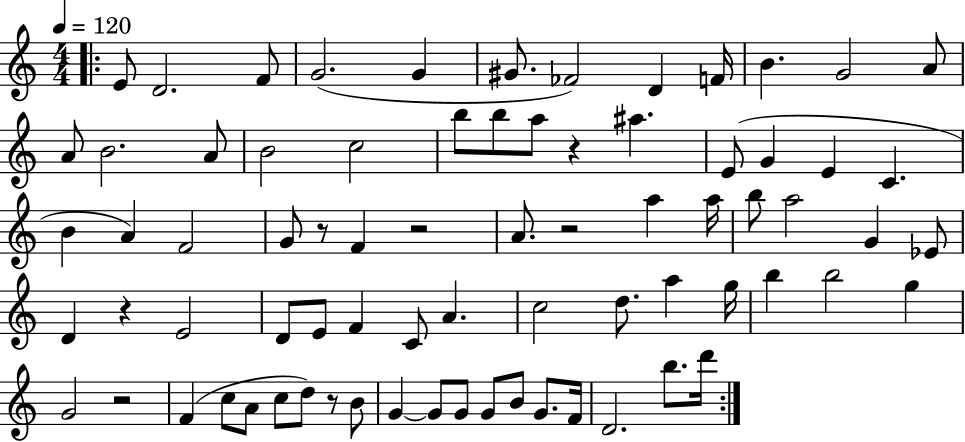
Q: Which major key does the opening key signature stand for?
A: C major